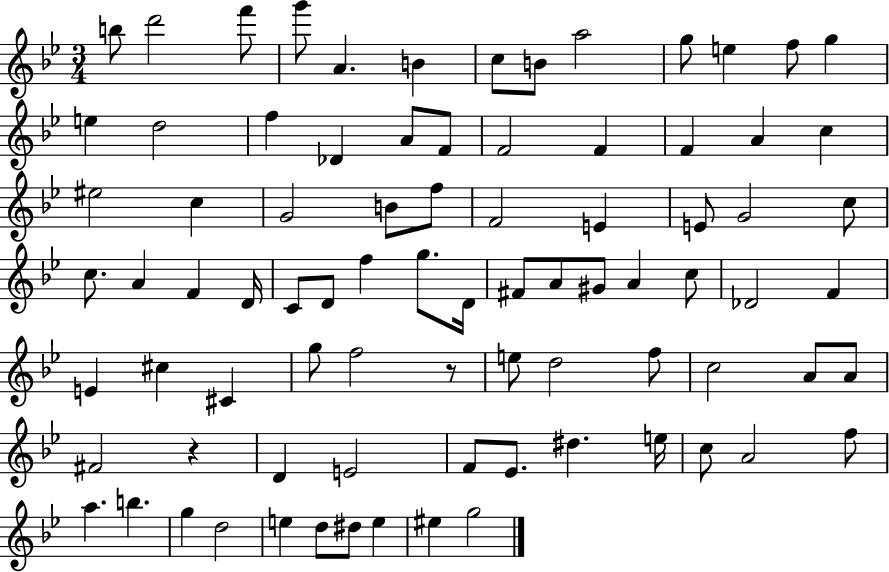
X:1
T:
M:3/4
L:1/8
K:Bb
=b d'4 f' | g' A3 =B2 | c =B a4 | g =e2 f g2 |
=e2 d4 | f2 _D2 A F | F4 F2 | F2 A2 c2 |
^e4 c2 | G4 =B f | F4 =E2 | =E G4 c |
c3/2 A2 F2 D/2 | C D f2 g3/2 D/2 | ^F A ^G A2 c | _D4 F2 |
=E2 ^c2 ^C2 | g f4 z | =e d4 f | c4 A A |
^F4 z2 | D2 =E4 | F E3/2 ^d3 =e/2 | c A4 f |
a3 =b3 | g2 d4 | =e2 d ^d =e2 | ^e2 g4 |]